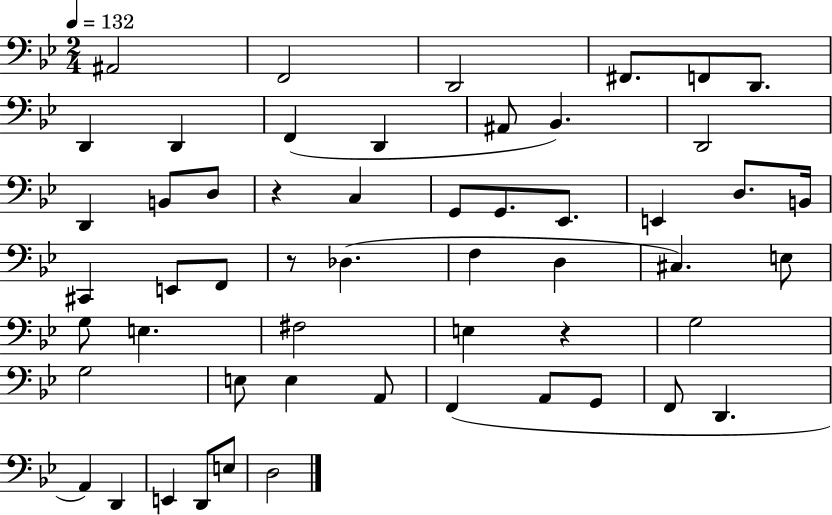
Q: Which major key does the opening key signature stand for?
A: Bb major